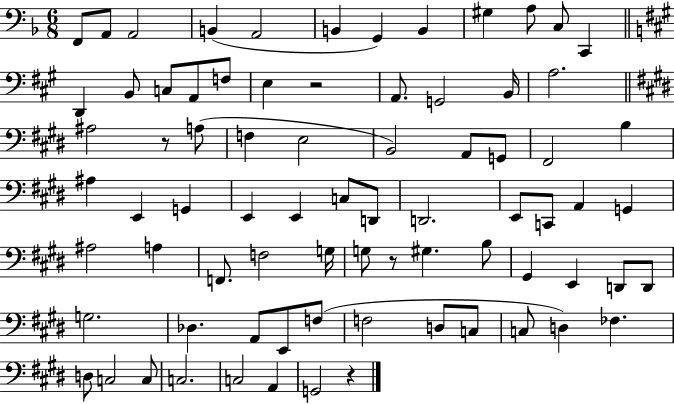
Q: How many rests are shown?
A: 4